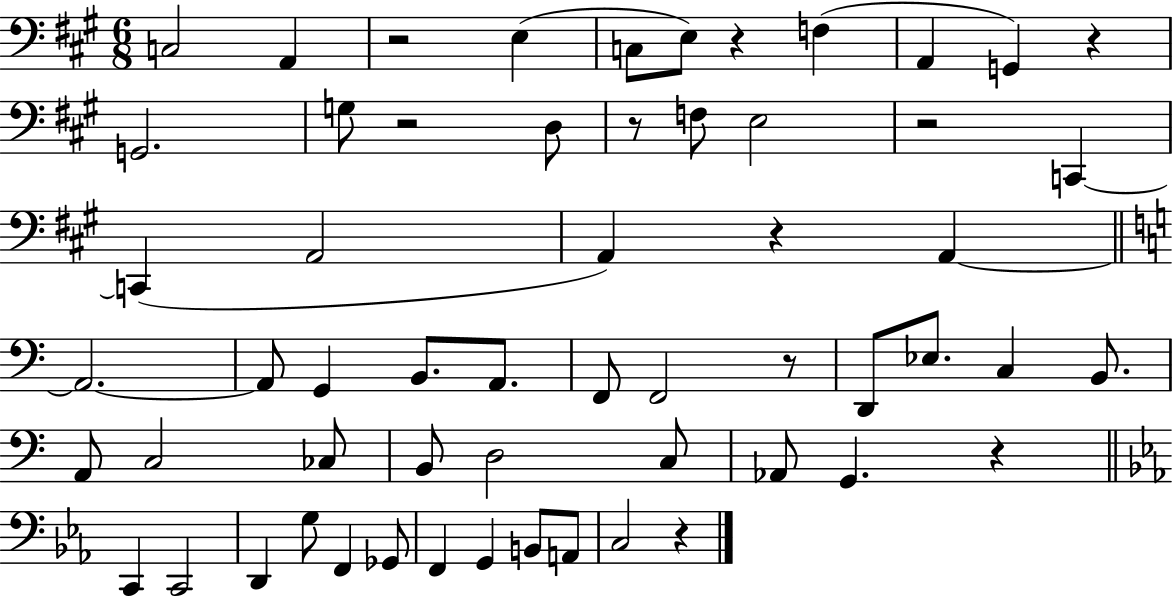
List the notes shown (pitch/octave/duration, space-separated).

C3/h A2/q R/h E3/q C3/e E3/e R/q F3/q A2/q G2/q R/q G2/h. G3/e R/h D3/e R/e F3/e E3/h R/h C2/q C2/q A2/h A2/q R/q A2/q A2/h. A2/e G2/q B2/e. A2/e. F2/e F2/h R/e D2/e Eb3/e. C3/q B2/e. A2/e C3/h Cb3/e B2/e D3/h C3/e Ab2/e G2/q. R/q C2/q C2/h D2/q G3/e F2/q Gb2/e F2/q G2/q B2/e A2/e C3/h R/q